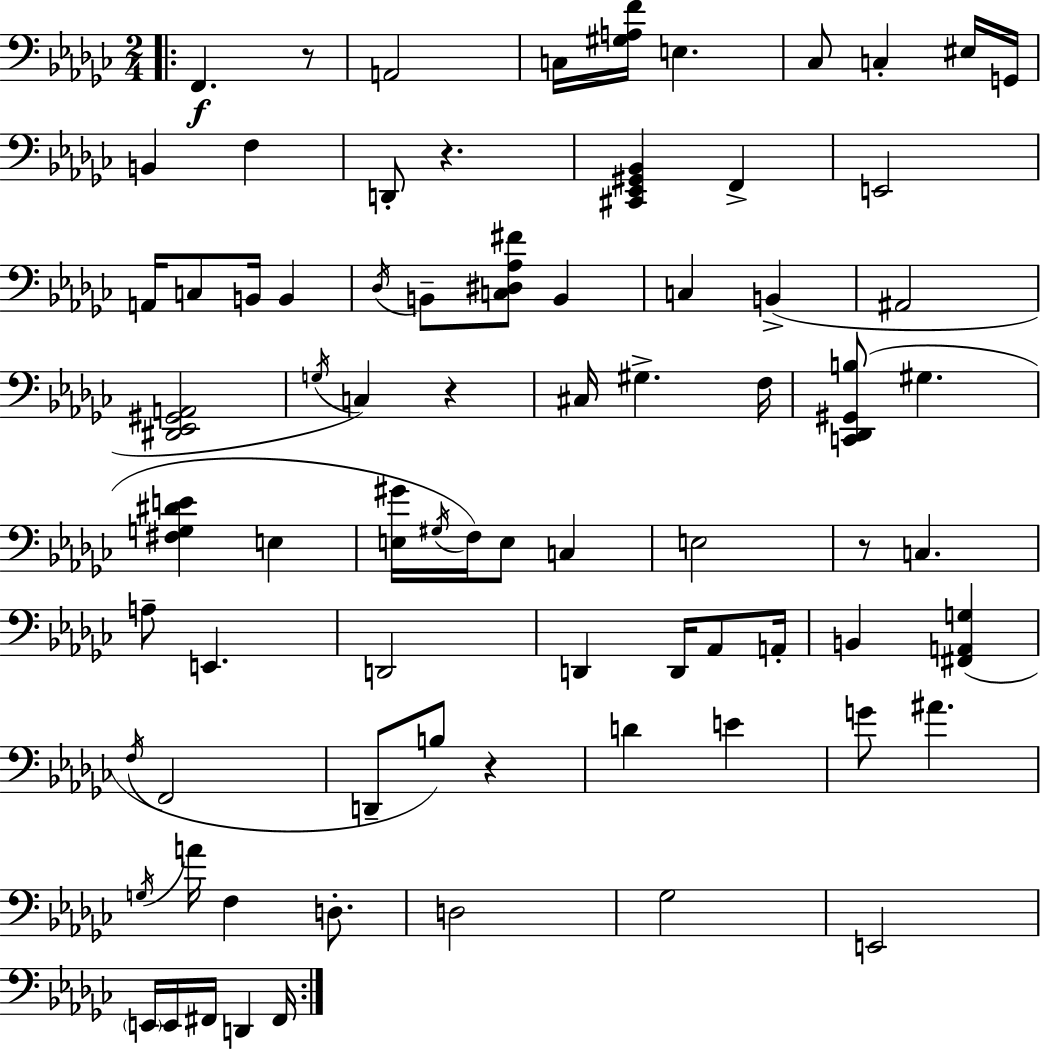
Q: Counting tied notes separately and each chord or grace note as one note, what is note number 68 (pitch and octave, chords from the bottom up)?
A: E2